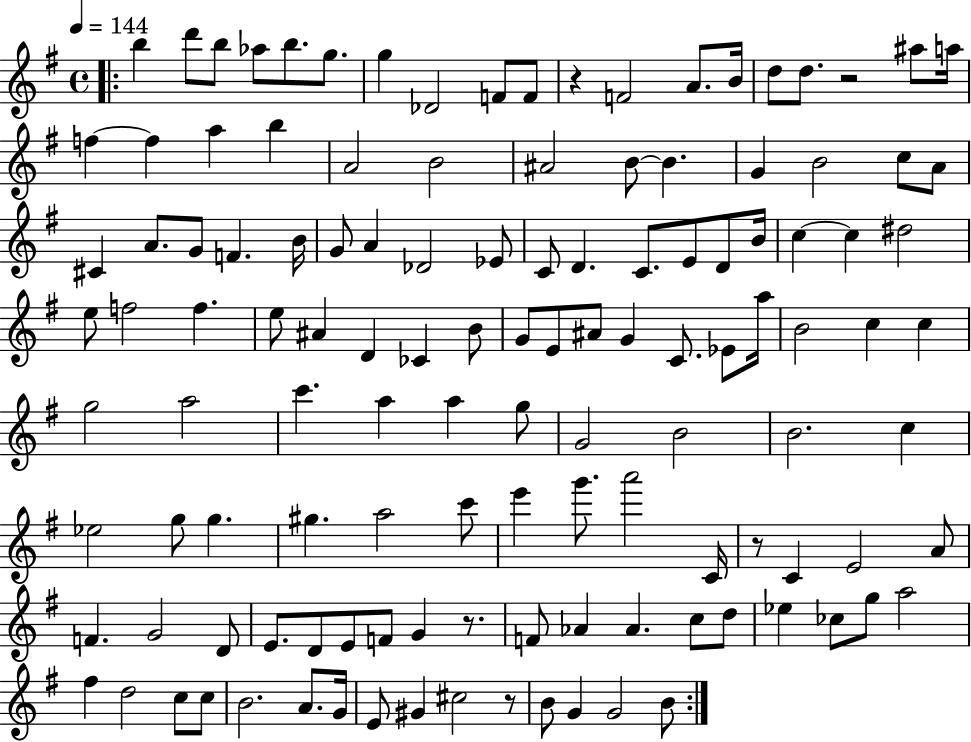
{
  \clef treble
  \time 4/4
  \defaultTimeSignature
  \key g \major
  \tempo 4 = 144
  \repeat volta 2 { \bar ".|:" b''4 d'''8 b''8 aes''8 b''8. g''8. | g''4 des'2 f'8 f'8 | r4 f'2 a'8. b'16 | d''8 d''8. r2 ais''8 a''16 | \break f''4~ f''4 a''4 b''4 | a'2 b'2 | ais'2 b'8~ b'4. | g'4 b'2 c''8 a'8 | \break cis'4 a'8. g'8 f'4. b'16 | g'8 a'4 des'2 ees'8 | c'8 d'4. c'8. e'8 d'8 b'16 | c''4~ c''4 dis''2 | \break e''8 f''2 f''4. | e''8 ais'4 d'4 ces'4 b'8 | g'8 e'8 ais'8 g'4 c'8. ees'8 a''16 | b'2 c''4 c''4 | \break g''2 a''2 | c'''4. a''4 a''4 g''8 | g'2 b'2 | b'2. c''4 | \break ees''2 g''8 g''4. | gis''4. a''2 c'''8 | e'''4 g'''8. a'''2 c'16 | r8 c'4 e'2 a'8 | \break f'4. g'2 d'8 | e'8. d'8 e'8 f'8 g'4 r8. | f'8 aes'4 aes'4. c''8 d''8 | ees''4 ces''8 g''8 a''2 | \break fis''4 d''2 c''8 c''8 | b'2. a'8. g'16 | e'8 gis'4 cis''2 r8 | b'8 g'4 g'2 b'8 | \break }
}